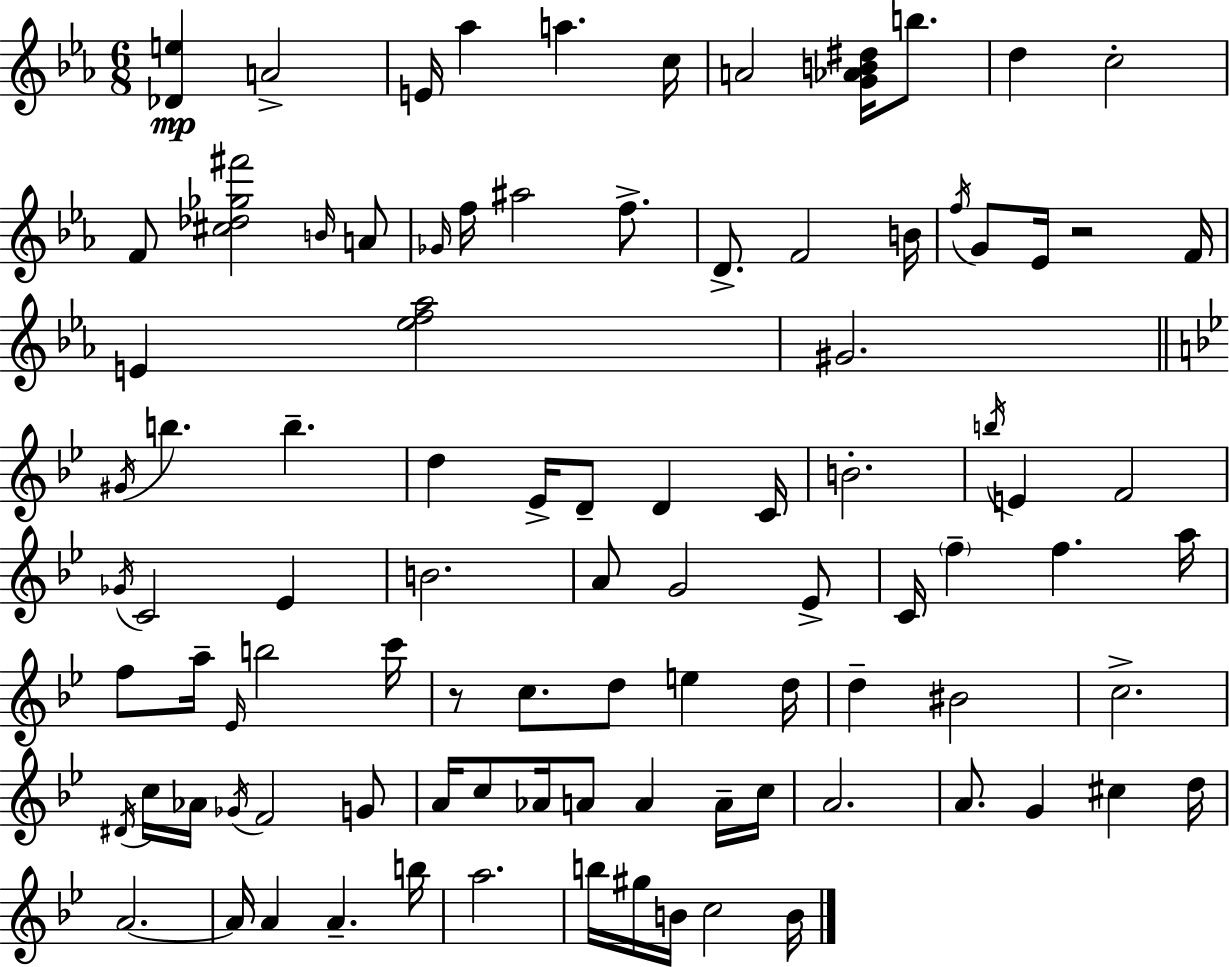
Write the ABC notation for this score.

X:1
T:
M:6/8
L:1/8
K:Cm
!mp![_D=e]2 !accent!=A4 | =E/2 a2 =a3 c/2 | =A4 [G_A=B^d]/2 =b3/2 | d2 .c4 |
F [^c_d_g^f']4 {=B/2} =A | {_G/2} f/2 ^a4 !accent!f3/2 | !accent!D3/2 F4 =B/2 | {/f/2} G E/2 z4 F/2 |
=E2 [_efa]4 | ^G6 ||
K:Gm
{/^G/2} =b3 !tenuto!=b3 | d2 !accent!E/2 !tenuto!D D2 C/2 | .=B6 | {/=b/2} =E2 F4 |
{/_G/2} C4 E2 | =B6 | A G4 !accent!E | C/2 !tenuto!f2 f3 a/2 |
f !tenuto!a/2 {E/2} =b4 c'/2 | z c3/2 d =e2 d/2 | !tenuto!d2 ^B4 | !accent!c6 |
{/^D/2} c/2 _A/2 {/_G/2} F4 =G | A/2 c _A/2 =A =A2 !tenuto!=A/2 c/2 | A6 | A3/2 G2 ^c2 d/2 |
A6- | A/2 A2 !tenuto!A3 =b/2 | a6 | =b/2 ^g/2 =B/2 c4 =B/2 |]